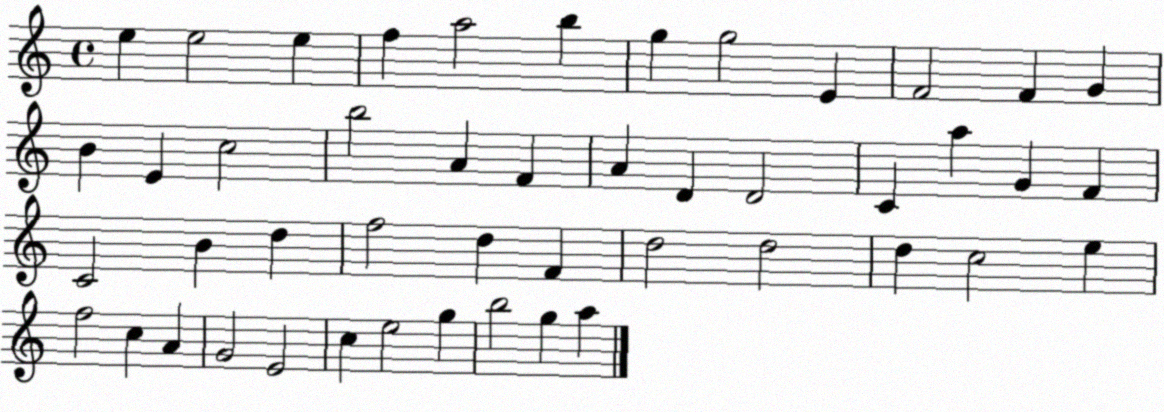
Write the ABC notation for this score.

X:1
T:
M:C
L:1/8
K:C
e2 e4 e2 | f2 a4 b2 | g2 g4 E2 | F4 F2 G2 |
B2 E2 c4 | b4 A2 F2 | A2 D2 D4 | C2 a2 G2 F2 |
C4 B2 d2 | f4 d2 F2 | d4 d4 | d2 c4 e2 |
f4 c2 A2 | G4 E4 | c2 e4 g2 | b4 g2 a2 |]